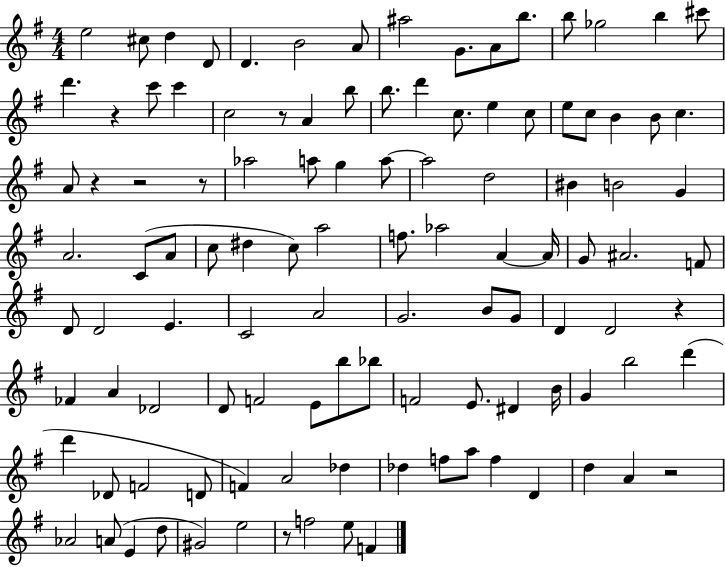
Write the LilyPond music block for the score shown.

{
  \clef treble
  \numericTimeSignature
  \time 4/4
  \key g \major
  e''2 cis''8 d''4 d'8 | d'4. b'2 a'8 | ais''2 g'8. a'8 b''8. | b''8 ges''2 b''4 cis'''8 | \break d'''4. r4 c'''8 c'''4 | c''2 r8 a'4 b''8 | b''8. d'''4 c''8. e''4 c''8 | e''8 c''8 b'4 b'8 c''4. | \break a'8 r4 r2 r8 | aes''2 a''8 g''4 a''8~ | a''2 d''2 | bis'4 b'2 g'4 | \break a'2. c'8( a'8 | c''8 dis''4 c''8) a''2 | f''8. aes''2 a'4~ a'16 | g'8 ais'2. f'8 | \break d'8 d'2 e'4. | c'2 a'2 | g'2. b'8 g'8 | d'4 d'2 r4 | \break fes'4 a'4 des'2 | d'8 f'2 e'8 b''8 bes''8 | f'2 e'8. dis'4 b'16 | g'4 b''2 d'''4( | \break d'''4 des'8 f'2 d'8 | f'4) a'2 des''4 | des''4 f''8 a''8 f''4 d'4 | d''4 a'4 r2 | \break aes'2 a'8( e'4 d''8 | gis'2) e''2 | r8 f''2 e''8 f'4 | \bar "|."
}